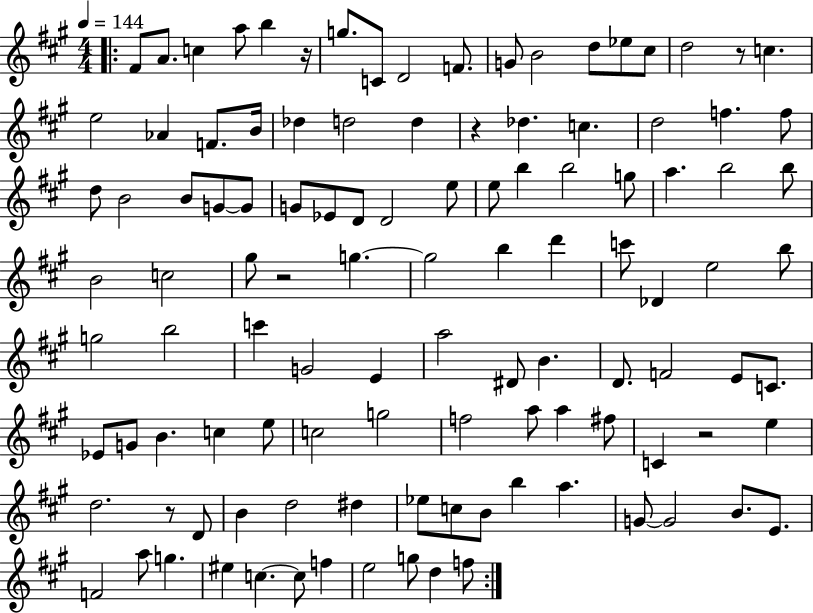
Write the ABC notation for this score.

X:1
T:
M:4/4
L:1/8
Q:1/4=144
K:A
|: F A3/2 =c2 a b2 z/2 | =g3/2 =C D4 =F3/2 | =G B4 d _e c | d4 z =c3 |
e4 _A2 =F3/2 B/2 | _d2 =d4 =d2 | z2 _d3 =c3 | d4 =f3 =f |
d B4 B =G- =G | =G _E D D4 =e | e b2 b4 =g | a3 b4 b |
B4 =c4 | g z4 =g3- | =g4 b2 d'2 | =c' _D2 e4 b |
=g4 b4 | =c'2 =G4 E2 | a4 ^D B3 | D3/2 =F4 E =C3/2 |
_E =G B3 =c2 =e | =c4 =g4 | =f4 a a2 ^f | =C2 z4 e2 |
d6 z D | B2 d4 ^d2 | _e =c B b2 a3 | =G- =G4 B3/2 E3/2 |
=F4 a =g3 | ^e2 =c3- =c =f2 | e4 =g d2 =f :|